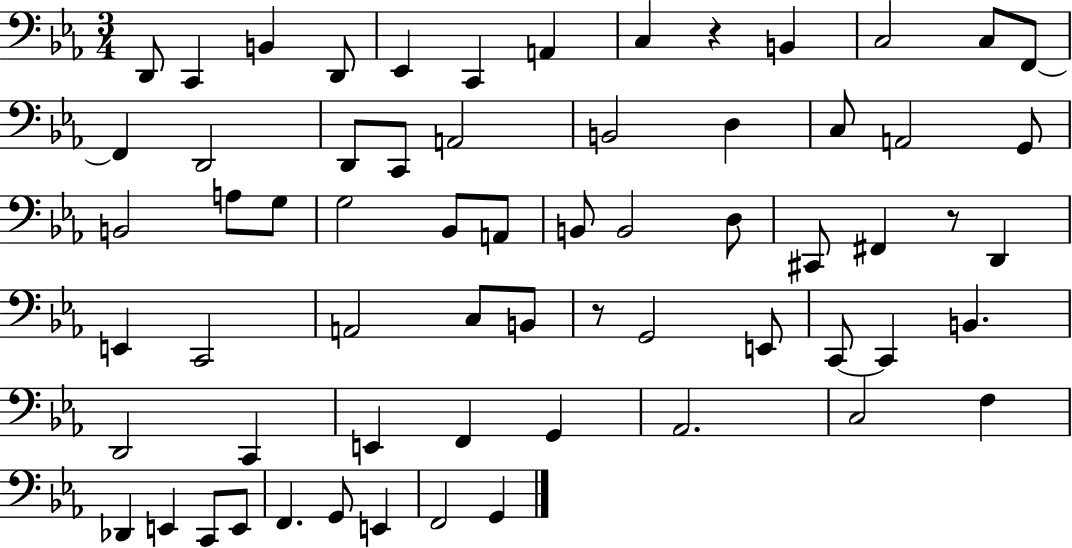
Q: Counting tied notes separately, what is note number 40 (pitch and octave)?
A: G2